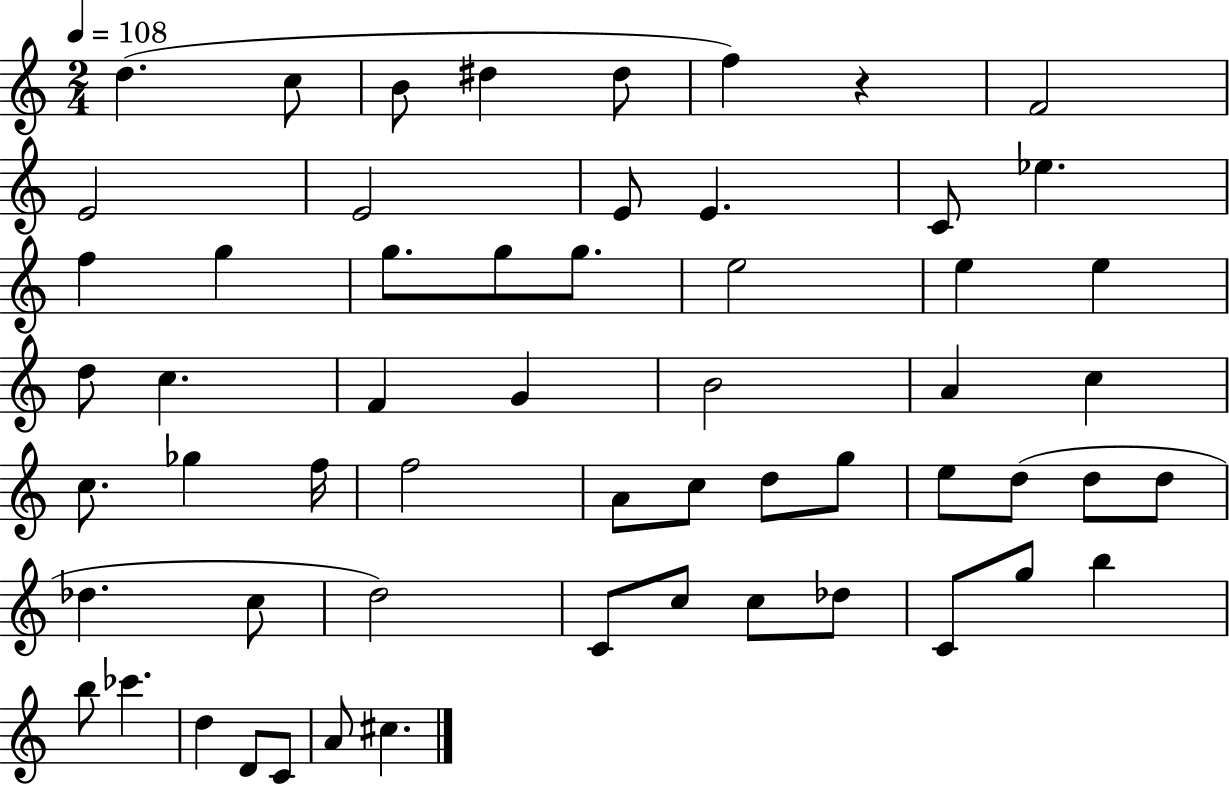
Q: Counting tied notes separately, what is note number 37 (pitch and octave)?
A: E5